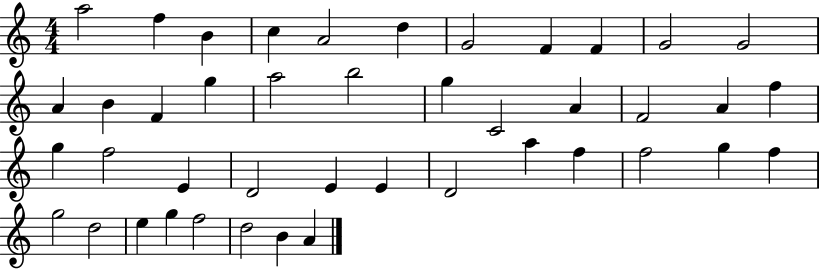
{
  \clef treble
  \numericTimeSignature
  \time 4/4
  \key c \major
  a''2 f''4 b'4 | c''4 a'2 d''4 | g'2 f'4 f'4 | g'2 g'2 | \break a'4 b'4 f'4 g''4 | a''2 b''2 | g''4 c'2 a'4 | f'2 a'4 f''4 | \break g''4 f''2 e'4 | d'2 e'4 e'4 | d'2 a''4 f''4 | f''2 g''4 f''4 | \break g''2 d''2 | e''4 g''4 f''2 | d''2 b'4 a'4 | \bar "|."
}